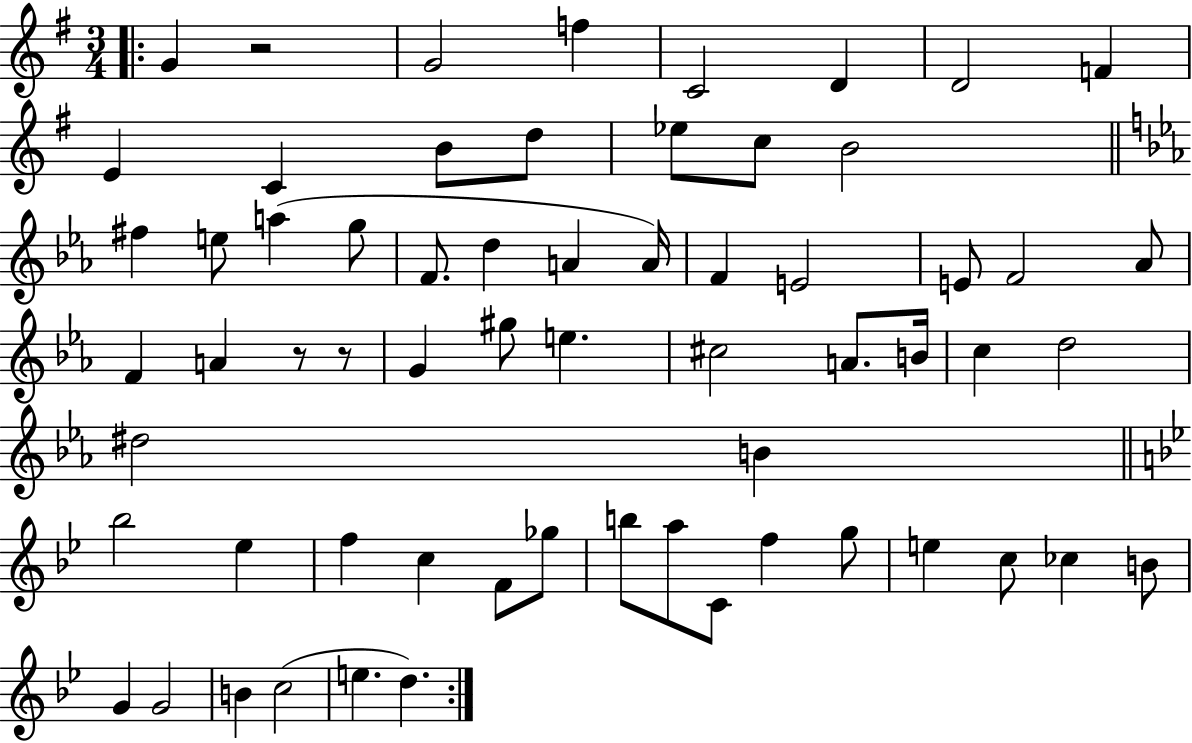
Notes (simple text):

G4/q R/h G4/h F5/q C4/h D4/q D4/h F4/q E4/q C4/q B4/e D5/e Eb5/e C5/e B4/h F#5/q E5/e A5/q G5/e F4/e. D5/q A4/q A4/s F4/q E4/h E4/e F4/h Ab4/e F4/q A4/q R/e R/e G4/q G#5/e E5/q. C#5/h A4/e. B4/s C5/q D5/h D#5/h B4/q Bb5/h Eb5/q F5/q C5/q F4/e Gb5/e B5/e A5/e C4/e F5/q G5/e E5/q C5/e Cb5/q B4/e G4/q G4/h B4/q C5/h E5/q. D5/q.